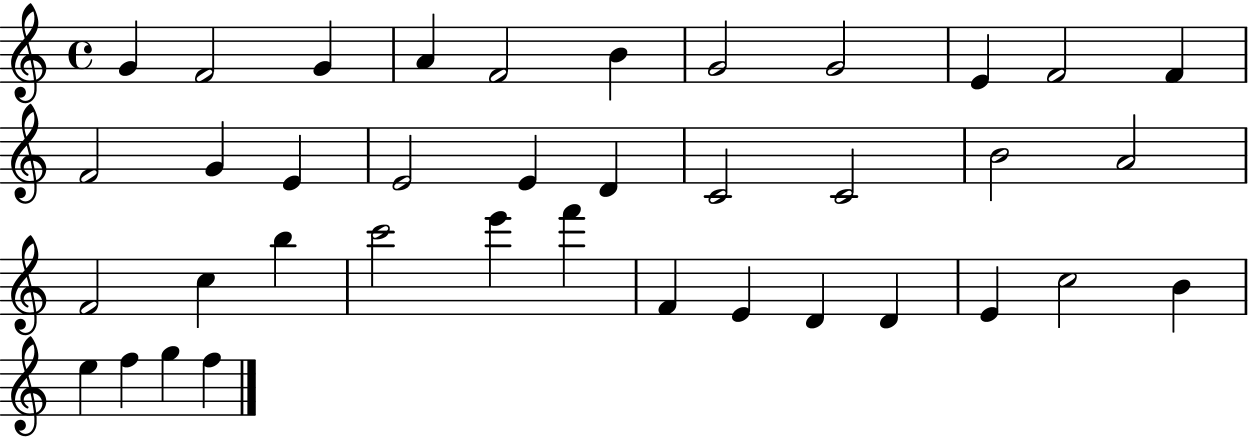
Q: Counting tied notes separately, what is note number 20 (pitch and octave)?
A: B4